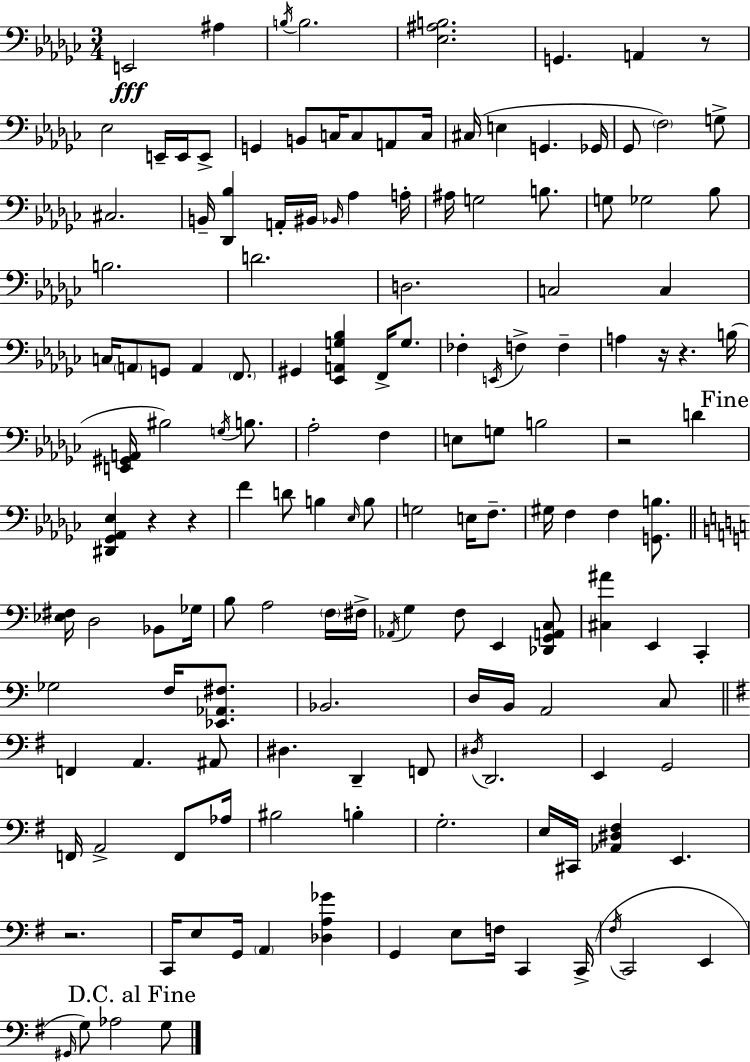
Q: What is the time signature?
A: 3/4